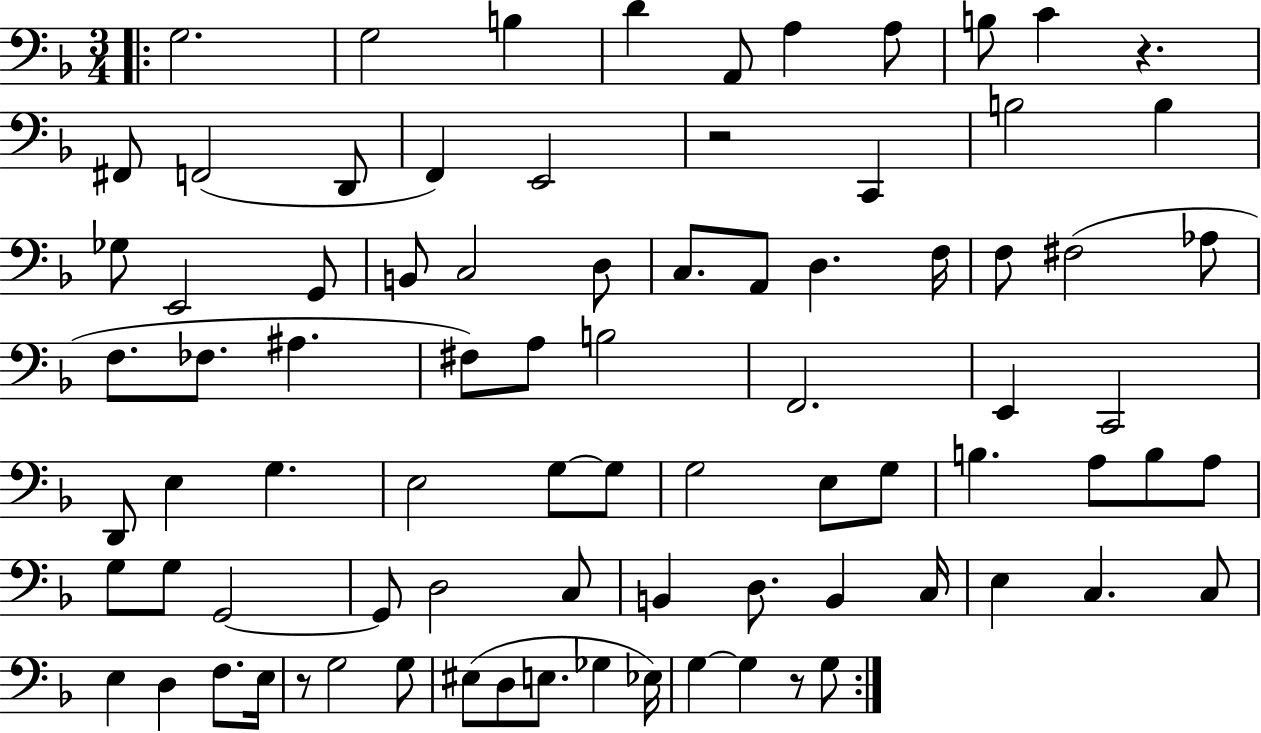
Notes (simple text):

G3/h. G3/h B3/q D4/q A2/e A3/q A3/e B3/e C4/q R/q. F#2/e F2/h D2/e F2/q E2/h R/h C2/q B3/h B3/q Gb3/e E2/h G2/e B2/e C3/h D3/e C3/e. A2/e D3/q. F3/s F3/e F#3/h Ab3/e F3/e. Fb3/e. A#3/q. F#3/e A3/e B3/h F2/h. E2/q C2/h D2/e E3/q G3/q. E3/h G3/e G3/e G3/h E3/e G3/e B3/q. A3/e B3/e A3/e G3/e G3/e G2/h G2/e D3/h C3/e B2/q D3/e. B2/q C3/s E3/q C3/q. C3/e E3/q D3/q F3/e. E3/s R/e G3/h G3/e E#3/e D3/e E3/e. Gb3/q Eb3/s G3/q G3/q R/e G3/e